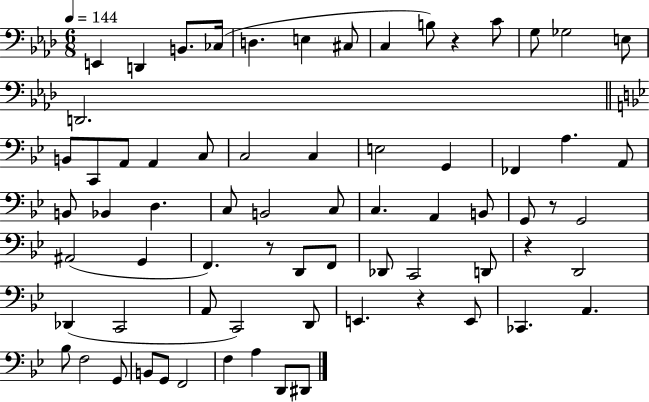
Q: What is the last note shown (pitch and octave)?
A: D#2